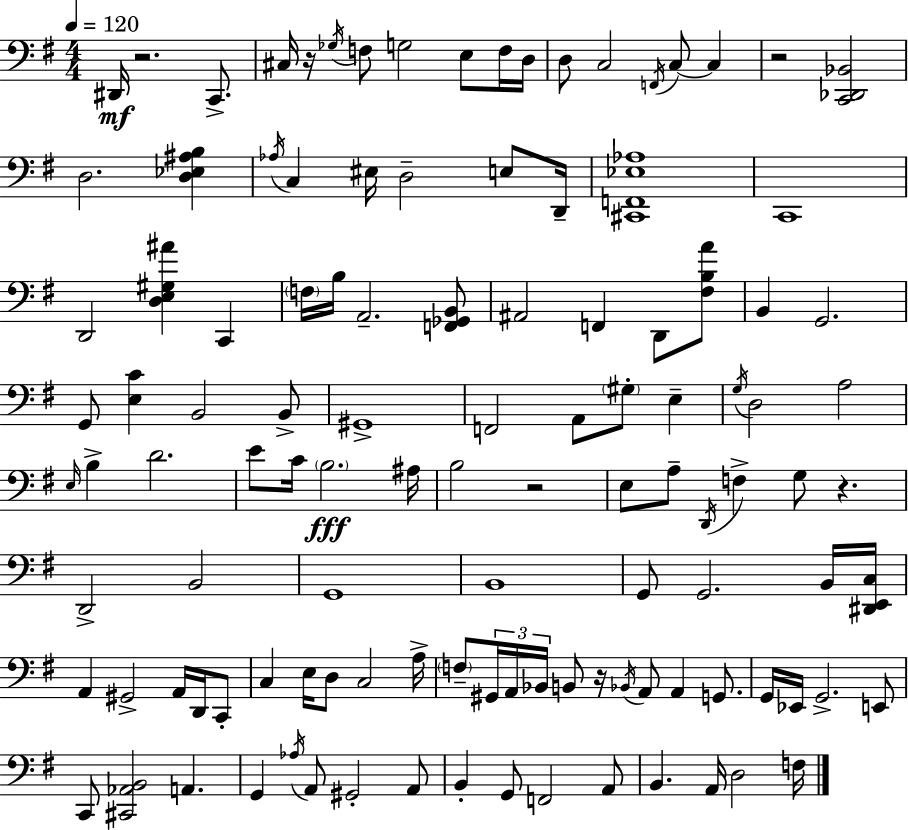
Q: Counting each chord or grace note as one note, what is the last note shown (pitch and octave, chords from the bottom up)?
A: F3